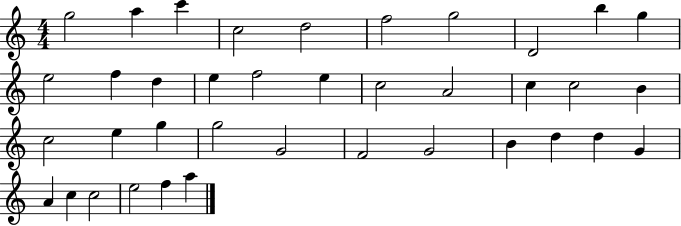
G5/h A5/q C6/q C5/h D5/h F5/h G5/h D4/h B5/q G5/q E5/h F5/q D5/q E5/q F5/h E5/q C5/h A4/h C5/q C5/h B4/q C5/h E5/q G5/q G5/h G4/h F4/h G4/h B4/q D5/q D5/q G4/q A4/q C5/q C5/h E5/h F5/q A5/q